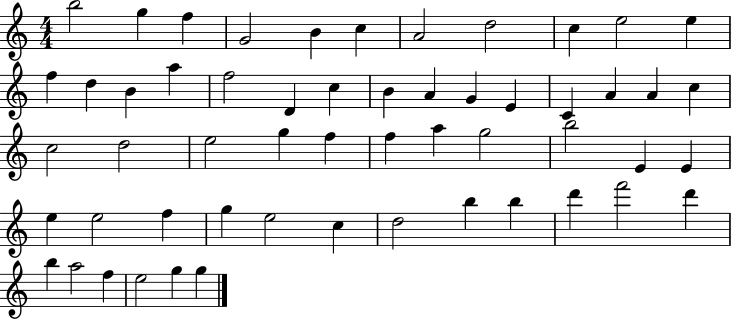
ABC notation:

X:1
T:
M:4/4
L:1/8
K:C
b4 g2 f2 | G4 B2 c2 | A4 d4 | c2 e4 e2 |
f2 d2 B2 a2 | f4 D2 c2 | B2 A2 G2 E2 | C2 A2 A2 c2 |
c4 d4 | e4 g2 f2 | f2 a2 g4 | b4 E2 E2 |
e2 e4 f2 | g2 e4 c2 | d4 b2 b2 | d'2 f'4 d'2 |
b2 a4 f2 | e4 g2 g2 |]